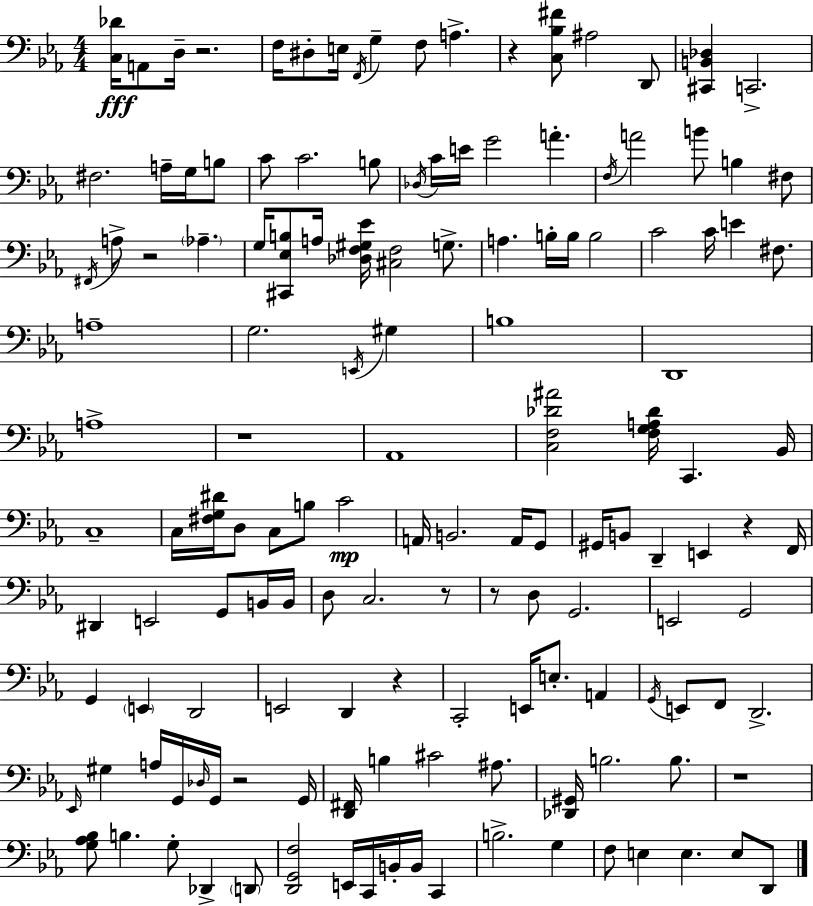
{
  \clef bass
  \numericTimeSignature
  \time 4/4
  \key c \minor
  <c des'>16\fff a,8 d16-- r2. | f16 dis8-. e16 \acciaccatura { f,16 } g4-- f8 a4.-> | r4 <c bes fis'>8 ais2 d,8 | <cis, b, des>4 c,2.-> | \break fis2. a16-- g16 b8 | c'8 c'2. b8 | \acciaccatura { des16 } c'16 e'16 g'2 a'4.-. | \acciaccatura { f16 } a'2 b'8 b4 fis8 | \break \acciaccatura { fis,16 } a8-> r2 \parenthesize aes4.-- | g16 <cis, ees b>8 a16 <des f gis ees'>16 <cis f>2 g8.-> | a4. b16-. b16 b2 | c'2 c'16 e'4 fis8. | \break a1-- | g2. \acciaccatura { e,16 } gis4 | b1 | d,1 | \break a1-> | r1 | aes,1 | <c f des' ais'>2 <f g a des'>16 c,4. bes,16 | \break c1-- | c16 <fis g dis'>16 d8 c8 b8 c'2\mp | a,16 b,2. a,16 g,8 | gis,16 b,8 d,4-- e,4 r4 f,16 | \break dis,4 e,2 g,8 b,16 b,16 | d8 c2. r8 | r8 d8 g,2. | e,2 g,2 | \break g,4 \parenthesize e,4 d,2 | e,2 d,4 r4 | c,2-. e,16 e8.-. a,4 | \acciaccatura { g,16 } e,8 f,8 d,2.-> | \break \grace { ees,16 } gis4 a16 g,16 \grace { des16 } g,16 r2 g,16 | <d, fis,>16 b4 cis'2 ais8. | <des, gis,>16 b2. b8. | r1 | \break <g aes bes>8 b4. g8-. des,4-> \parenthesize d,8 | <d, g, f>2 e,16 c,16 b,16-. b,16 c,4 | b2.-> g4 | f8 e4 e4. e8 d,8 | \break \bar "|."
}